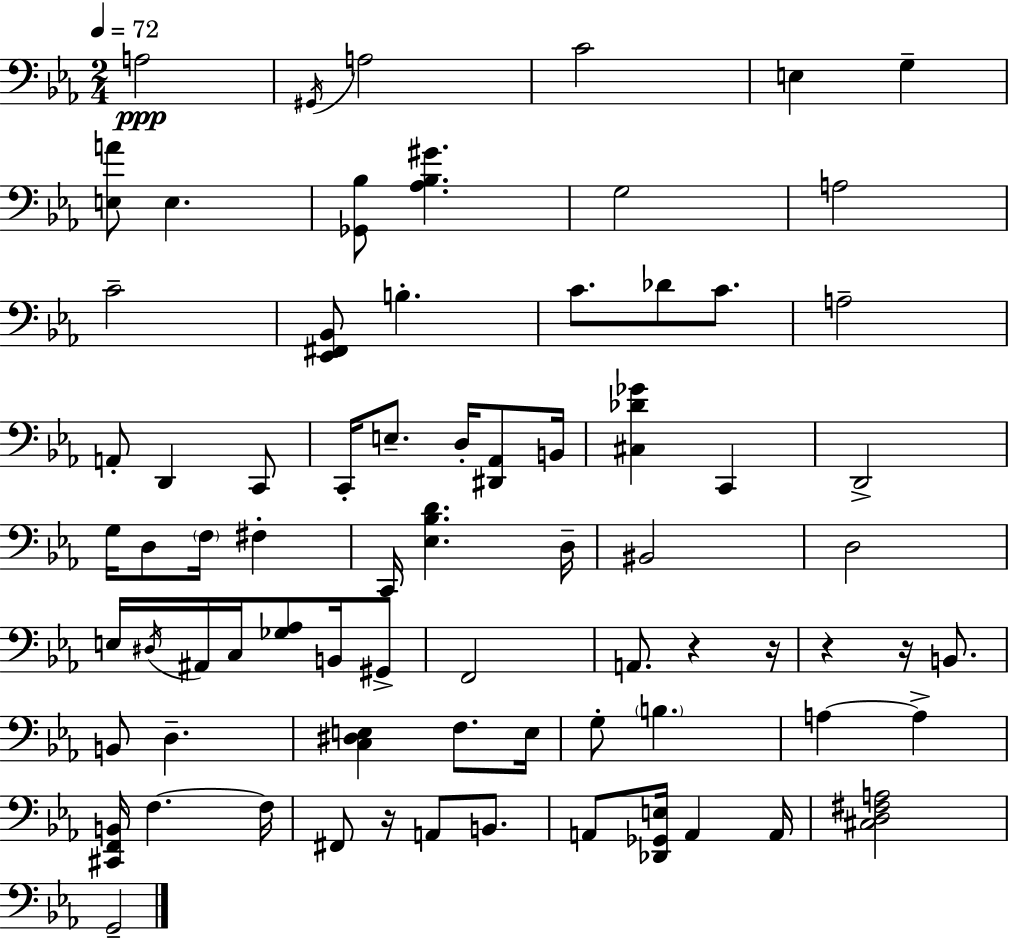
{
  \clef bass
  \numericTimeSignature
  \time 2/4
  \key c \minor
  \tempo 4 = 72
  a2\ppp | \acciaccatura { gis,16 } a2 | c'2 | e4 g4-- | \break <e a'>8 e4. | <ges, bes>8 <aes bes gis'>4. | g2 | a2 | \break c'2-- | <ees, fis, bes,>8 b4.-. | c'8. des'8 c'8. | a2-- | \break a,8-. d,4 c,8 | c,16-. e8.-- d16-. <dis, aes,>8 b,16 | <cis des' ges'>4 c,4 | d,2-> | \break g16 d8 \parenthesize f16 fis4-. | c,16 <ees bes d'>4. d16-- | bis,2 | d2 | \break e16 \acciaccatura { dis16 } ais,16 c16 <ges aes>8 b,16 gis,8-> | f,2 | a,8. r4 r16 | r4 r16 b,8. | \break b,8 d4.-- | <c dis e>4 f8. e16 | g8-. \parenthesize b4. | a4~ a4-> | \break <cis, f, b,>16 f4.~ f16 | fis,8 r16 a,8 b,8. | a,8 <des, ges, e>16 a,4 a,16 | <cis d fis a>2 | \break g,2-- | \bar "|."
}